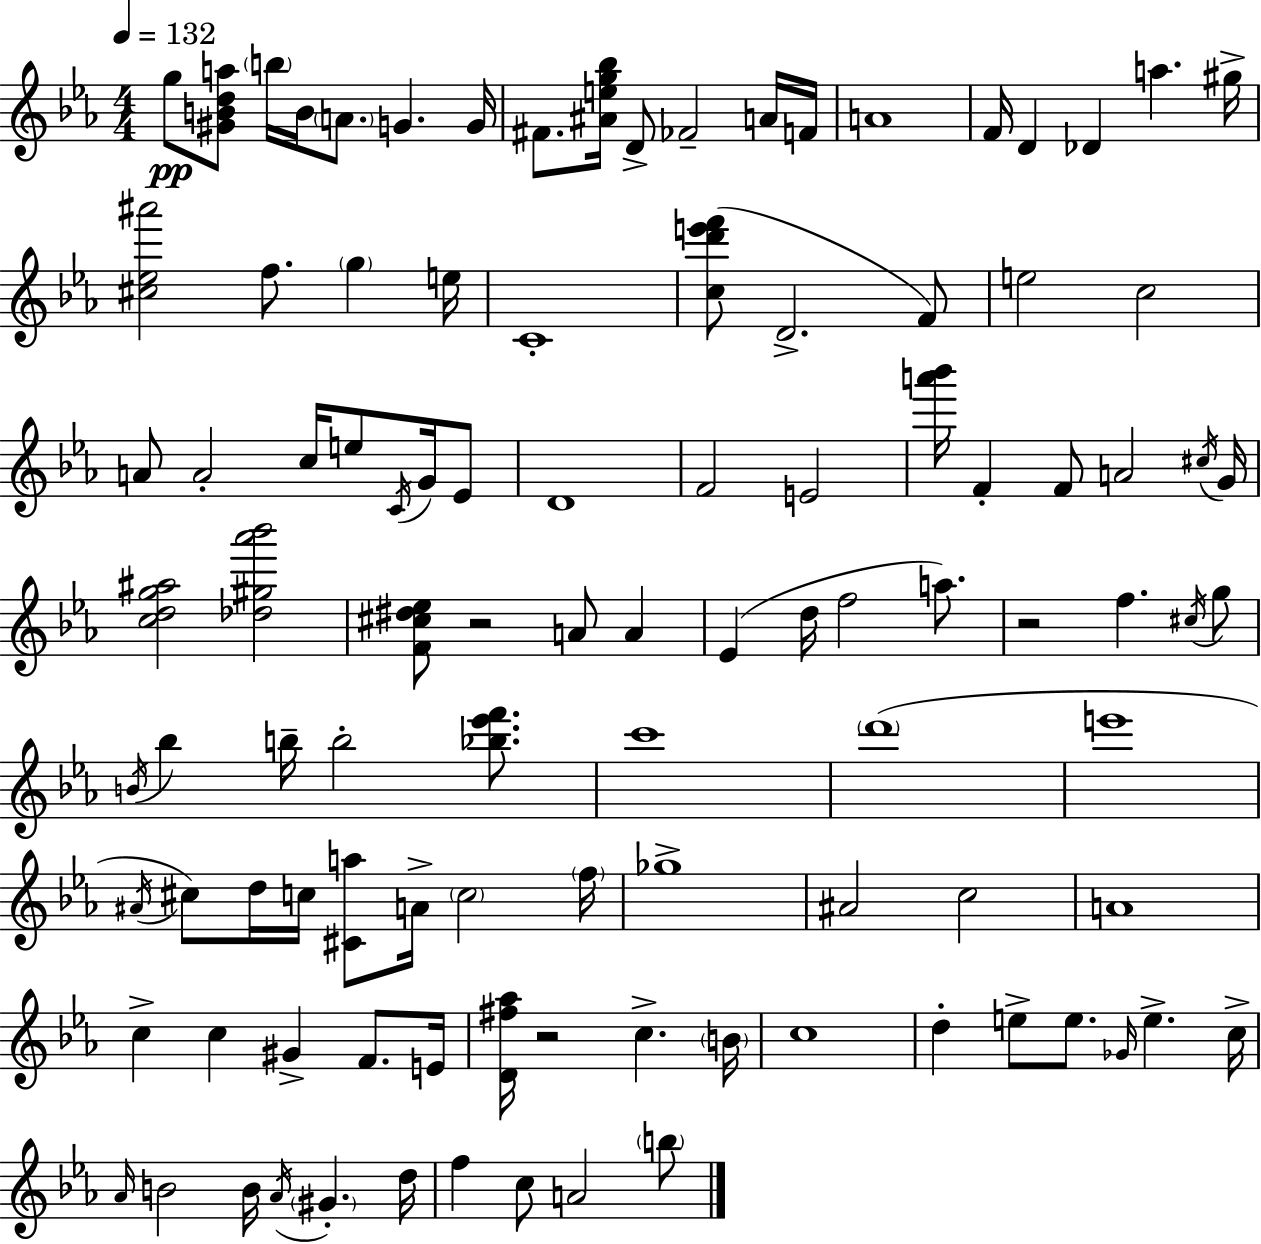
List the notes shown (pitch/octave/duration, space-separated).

G5/e [G#4,B4,D5,A5]/e B5/s B4/s A4/e. G4/q. G4/s F#4/e. [A#4,E5,G5,Bb5]/s D4/e Fb4/h A4/s F4/s A4/w F4/s D4/q Db4/q A5/q. G#5/s [C#5,Eb5,A#6]/h F5/e. G5/q E5/s C4/w [C5,D6,E6,F6]/e D4/h. F4/e E5/h C5/h A4/e A4/h C5/s E5/e {C4/s} G4/s Eb4/e D4/w F4/h E4/h [A6,Bb6]/s F4/q F4/e A4/h {C#5/s} G4/s [C5,D5,G5,A#5]/h [Db5,G#5,Ab6,Bb6]/h [F4,C#5,D#5,Eb5]/e R/h A4/e A4/q Eb4/q D5/s F5/h A5/e. R/h F5/q. {C#5/s} G5/e {B4/s} Bb5/q B5/s B5/h [Bb5,Eb6,F6]/e. C6/w D6/w E6/w {A#4/s} C#5/e D5/s C5/s [C#4,A5]/e A4/s C5/h F5/s Gb5/w A#4/h C5/h A4/w C5/q C5/q G#4/q F4/e. E4/s [D4,F#5,Ab5]/s R/h C5/q. B4/s C5/w D5/q E5/e E5/e. {Gb4/s} E5/q. C5/s {Ab4/s} B4/h B4/s {Ab4/s} G#4/q. D5/s F5/q C5/e A4/h B5/e